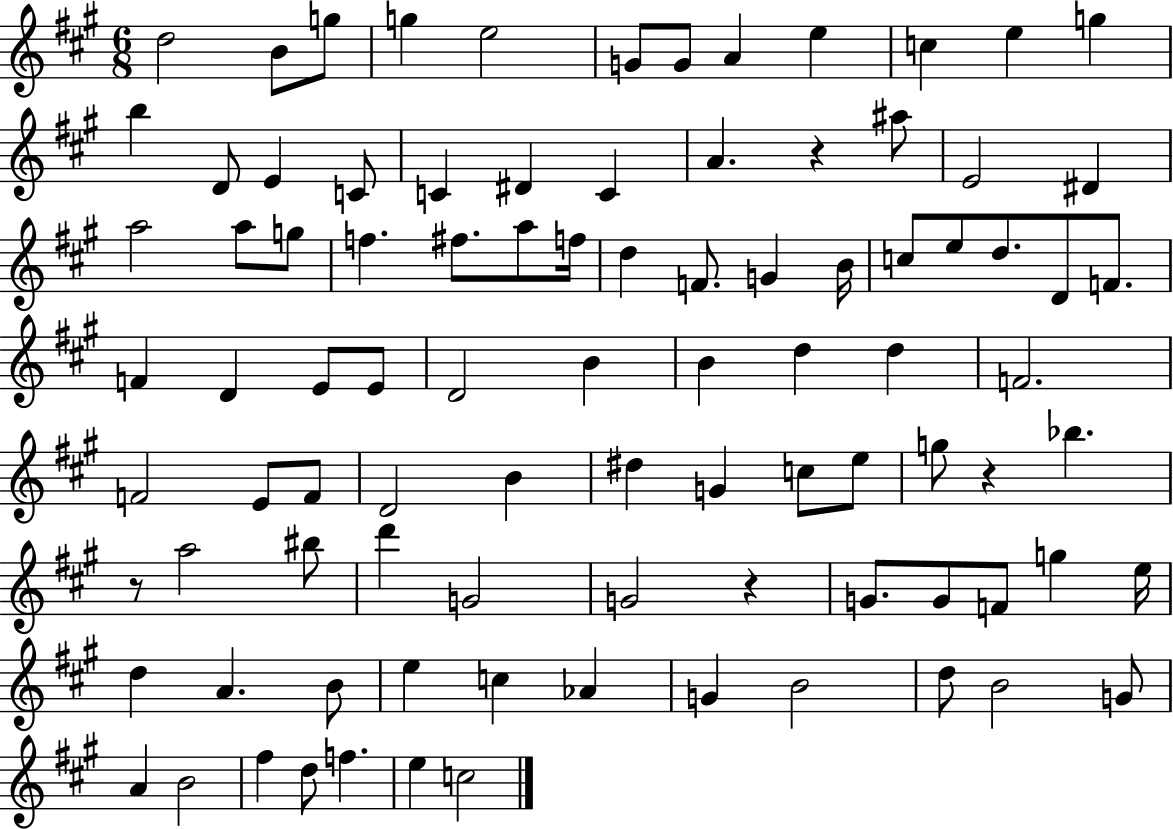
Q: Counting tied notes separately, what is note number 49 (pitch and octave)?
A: F4